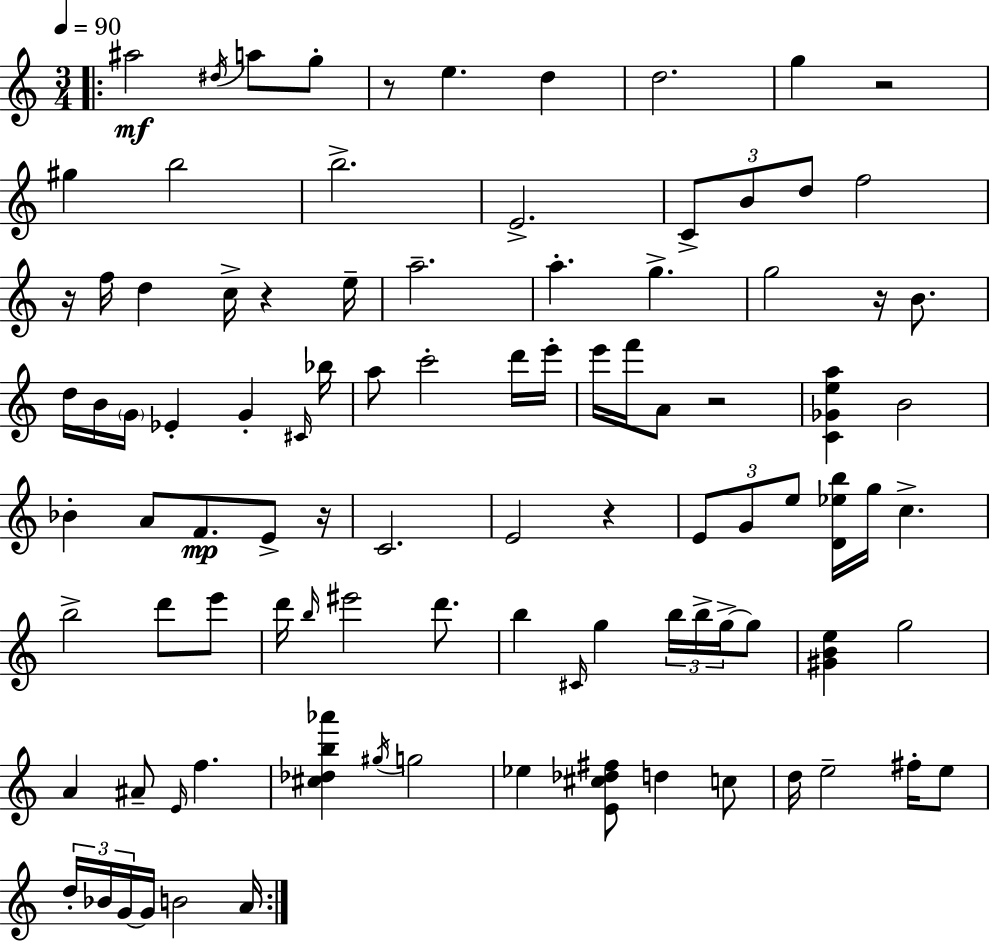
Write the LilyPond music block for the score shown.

{
  \clef treble
  \numericTimeSignature
  \time 3/4
  \key c \major
  \tempo 4 = 90
  \repeat volta 2 { \bar ".|:" ais''2\mf \acciaccatura { dis''16 } a''8 g''8-. | r8 e''4. d''4 | d''2. | g''4 r2 | \break gis''4 b''2 | b''2.-> | e'2.-> | \tuplet 3/2 { c'8-> b'8 d''8 } f''2 | \break r16 f''16 d''4 c''16-> r4 e''16-- | a''2.-- | a''4.-. g''4.-> | g''2 r16 b'8. | \break d''16 b'16 \parenthesize g'16 ees'4-. g'4-. \grace { cis'16 } bes''16 | a''8 c'''2-. d'''16 e'''16-. | e'''16 f'''16 a'8 r2 | <c' ges' e'' a''>4 b'2 | \break bes'4-. a'8 f'8.\mp e'8-> r16 | c'2. | e'2 r4 | \tuplet 3/2 { e'8 g'8 e''8 } <d' ees'' b''>16 g''16 c''4.-> | \break b''2-> d'''8 e'''8 | d'''16 \grace { b''16 } eis'''2 d'''8. | b''4 \grace { cis'16 } g''4 \tuplet 3/2 { b''16 b''16-> g''16->~ } g''8 | <gis' b' e''>4 g''2 | \break a'4 ais'8-- \grace { e'16 } f''4. | <cis'' des'' b'' aes'''>4 \acciaccatura { gis''16 } g''2 | ees''4 <e' cis'' des'' fis''>8 d''4 c''8 | d''16 e''2-- fis''16-. e''8 | \break \tuplet 3/2 { d''16-. bes'16 g'16~ } g'16 b'2 a'16 | }
}